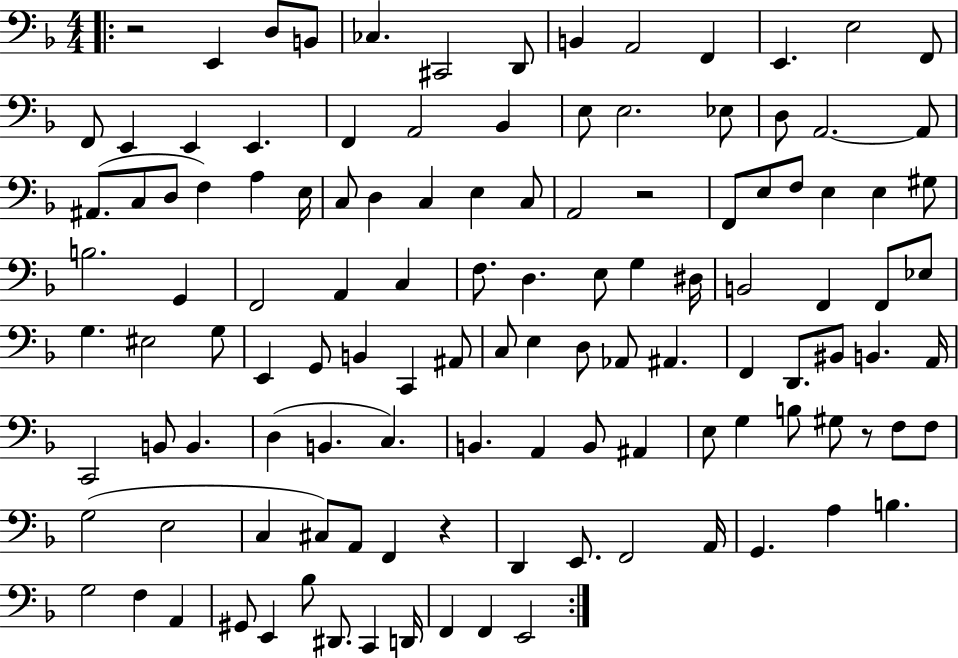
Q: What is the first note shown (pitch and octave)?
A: E2